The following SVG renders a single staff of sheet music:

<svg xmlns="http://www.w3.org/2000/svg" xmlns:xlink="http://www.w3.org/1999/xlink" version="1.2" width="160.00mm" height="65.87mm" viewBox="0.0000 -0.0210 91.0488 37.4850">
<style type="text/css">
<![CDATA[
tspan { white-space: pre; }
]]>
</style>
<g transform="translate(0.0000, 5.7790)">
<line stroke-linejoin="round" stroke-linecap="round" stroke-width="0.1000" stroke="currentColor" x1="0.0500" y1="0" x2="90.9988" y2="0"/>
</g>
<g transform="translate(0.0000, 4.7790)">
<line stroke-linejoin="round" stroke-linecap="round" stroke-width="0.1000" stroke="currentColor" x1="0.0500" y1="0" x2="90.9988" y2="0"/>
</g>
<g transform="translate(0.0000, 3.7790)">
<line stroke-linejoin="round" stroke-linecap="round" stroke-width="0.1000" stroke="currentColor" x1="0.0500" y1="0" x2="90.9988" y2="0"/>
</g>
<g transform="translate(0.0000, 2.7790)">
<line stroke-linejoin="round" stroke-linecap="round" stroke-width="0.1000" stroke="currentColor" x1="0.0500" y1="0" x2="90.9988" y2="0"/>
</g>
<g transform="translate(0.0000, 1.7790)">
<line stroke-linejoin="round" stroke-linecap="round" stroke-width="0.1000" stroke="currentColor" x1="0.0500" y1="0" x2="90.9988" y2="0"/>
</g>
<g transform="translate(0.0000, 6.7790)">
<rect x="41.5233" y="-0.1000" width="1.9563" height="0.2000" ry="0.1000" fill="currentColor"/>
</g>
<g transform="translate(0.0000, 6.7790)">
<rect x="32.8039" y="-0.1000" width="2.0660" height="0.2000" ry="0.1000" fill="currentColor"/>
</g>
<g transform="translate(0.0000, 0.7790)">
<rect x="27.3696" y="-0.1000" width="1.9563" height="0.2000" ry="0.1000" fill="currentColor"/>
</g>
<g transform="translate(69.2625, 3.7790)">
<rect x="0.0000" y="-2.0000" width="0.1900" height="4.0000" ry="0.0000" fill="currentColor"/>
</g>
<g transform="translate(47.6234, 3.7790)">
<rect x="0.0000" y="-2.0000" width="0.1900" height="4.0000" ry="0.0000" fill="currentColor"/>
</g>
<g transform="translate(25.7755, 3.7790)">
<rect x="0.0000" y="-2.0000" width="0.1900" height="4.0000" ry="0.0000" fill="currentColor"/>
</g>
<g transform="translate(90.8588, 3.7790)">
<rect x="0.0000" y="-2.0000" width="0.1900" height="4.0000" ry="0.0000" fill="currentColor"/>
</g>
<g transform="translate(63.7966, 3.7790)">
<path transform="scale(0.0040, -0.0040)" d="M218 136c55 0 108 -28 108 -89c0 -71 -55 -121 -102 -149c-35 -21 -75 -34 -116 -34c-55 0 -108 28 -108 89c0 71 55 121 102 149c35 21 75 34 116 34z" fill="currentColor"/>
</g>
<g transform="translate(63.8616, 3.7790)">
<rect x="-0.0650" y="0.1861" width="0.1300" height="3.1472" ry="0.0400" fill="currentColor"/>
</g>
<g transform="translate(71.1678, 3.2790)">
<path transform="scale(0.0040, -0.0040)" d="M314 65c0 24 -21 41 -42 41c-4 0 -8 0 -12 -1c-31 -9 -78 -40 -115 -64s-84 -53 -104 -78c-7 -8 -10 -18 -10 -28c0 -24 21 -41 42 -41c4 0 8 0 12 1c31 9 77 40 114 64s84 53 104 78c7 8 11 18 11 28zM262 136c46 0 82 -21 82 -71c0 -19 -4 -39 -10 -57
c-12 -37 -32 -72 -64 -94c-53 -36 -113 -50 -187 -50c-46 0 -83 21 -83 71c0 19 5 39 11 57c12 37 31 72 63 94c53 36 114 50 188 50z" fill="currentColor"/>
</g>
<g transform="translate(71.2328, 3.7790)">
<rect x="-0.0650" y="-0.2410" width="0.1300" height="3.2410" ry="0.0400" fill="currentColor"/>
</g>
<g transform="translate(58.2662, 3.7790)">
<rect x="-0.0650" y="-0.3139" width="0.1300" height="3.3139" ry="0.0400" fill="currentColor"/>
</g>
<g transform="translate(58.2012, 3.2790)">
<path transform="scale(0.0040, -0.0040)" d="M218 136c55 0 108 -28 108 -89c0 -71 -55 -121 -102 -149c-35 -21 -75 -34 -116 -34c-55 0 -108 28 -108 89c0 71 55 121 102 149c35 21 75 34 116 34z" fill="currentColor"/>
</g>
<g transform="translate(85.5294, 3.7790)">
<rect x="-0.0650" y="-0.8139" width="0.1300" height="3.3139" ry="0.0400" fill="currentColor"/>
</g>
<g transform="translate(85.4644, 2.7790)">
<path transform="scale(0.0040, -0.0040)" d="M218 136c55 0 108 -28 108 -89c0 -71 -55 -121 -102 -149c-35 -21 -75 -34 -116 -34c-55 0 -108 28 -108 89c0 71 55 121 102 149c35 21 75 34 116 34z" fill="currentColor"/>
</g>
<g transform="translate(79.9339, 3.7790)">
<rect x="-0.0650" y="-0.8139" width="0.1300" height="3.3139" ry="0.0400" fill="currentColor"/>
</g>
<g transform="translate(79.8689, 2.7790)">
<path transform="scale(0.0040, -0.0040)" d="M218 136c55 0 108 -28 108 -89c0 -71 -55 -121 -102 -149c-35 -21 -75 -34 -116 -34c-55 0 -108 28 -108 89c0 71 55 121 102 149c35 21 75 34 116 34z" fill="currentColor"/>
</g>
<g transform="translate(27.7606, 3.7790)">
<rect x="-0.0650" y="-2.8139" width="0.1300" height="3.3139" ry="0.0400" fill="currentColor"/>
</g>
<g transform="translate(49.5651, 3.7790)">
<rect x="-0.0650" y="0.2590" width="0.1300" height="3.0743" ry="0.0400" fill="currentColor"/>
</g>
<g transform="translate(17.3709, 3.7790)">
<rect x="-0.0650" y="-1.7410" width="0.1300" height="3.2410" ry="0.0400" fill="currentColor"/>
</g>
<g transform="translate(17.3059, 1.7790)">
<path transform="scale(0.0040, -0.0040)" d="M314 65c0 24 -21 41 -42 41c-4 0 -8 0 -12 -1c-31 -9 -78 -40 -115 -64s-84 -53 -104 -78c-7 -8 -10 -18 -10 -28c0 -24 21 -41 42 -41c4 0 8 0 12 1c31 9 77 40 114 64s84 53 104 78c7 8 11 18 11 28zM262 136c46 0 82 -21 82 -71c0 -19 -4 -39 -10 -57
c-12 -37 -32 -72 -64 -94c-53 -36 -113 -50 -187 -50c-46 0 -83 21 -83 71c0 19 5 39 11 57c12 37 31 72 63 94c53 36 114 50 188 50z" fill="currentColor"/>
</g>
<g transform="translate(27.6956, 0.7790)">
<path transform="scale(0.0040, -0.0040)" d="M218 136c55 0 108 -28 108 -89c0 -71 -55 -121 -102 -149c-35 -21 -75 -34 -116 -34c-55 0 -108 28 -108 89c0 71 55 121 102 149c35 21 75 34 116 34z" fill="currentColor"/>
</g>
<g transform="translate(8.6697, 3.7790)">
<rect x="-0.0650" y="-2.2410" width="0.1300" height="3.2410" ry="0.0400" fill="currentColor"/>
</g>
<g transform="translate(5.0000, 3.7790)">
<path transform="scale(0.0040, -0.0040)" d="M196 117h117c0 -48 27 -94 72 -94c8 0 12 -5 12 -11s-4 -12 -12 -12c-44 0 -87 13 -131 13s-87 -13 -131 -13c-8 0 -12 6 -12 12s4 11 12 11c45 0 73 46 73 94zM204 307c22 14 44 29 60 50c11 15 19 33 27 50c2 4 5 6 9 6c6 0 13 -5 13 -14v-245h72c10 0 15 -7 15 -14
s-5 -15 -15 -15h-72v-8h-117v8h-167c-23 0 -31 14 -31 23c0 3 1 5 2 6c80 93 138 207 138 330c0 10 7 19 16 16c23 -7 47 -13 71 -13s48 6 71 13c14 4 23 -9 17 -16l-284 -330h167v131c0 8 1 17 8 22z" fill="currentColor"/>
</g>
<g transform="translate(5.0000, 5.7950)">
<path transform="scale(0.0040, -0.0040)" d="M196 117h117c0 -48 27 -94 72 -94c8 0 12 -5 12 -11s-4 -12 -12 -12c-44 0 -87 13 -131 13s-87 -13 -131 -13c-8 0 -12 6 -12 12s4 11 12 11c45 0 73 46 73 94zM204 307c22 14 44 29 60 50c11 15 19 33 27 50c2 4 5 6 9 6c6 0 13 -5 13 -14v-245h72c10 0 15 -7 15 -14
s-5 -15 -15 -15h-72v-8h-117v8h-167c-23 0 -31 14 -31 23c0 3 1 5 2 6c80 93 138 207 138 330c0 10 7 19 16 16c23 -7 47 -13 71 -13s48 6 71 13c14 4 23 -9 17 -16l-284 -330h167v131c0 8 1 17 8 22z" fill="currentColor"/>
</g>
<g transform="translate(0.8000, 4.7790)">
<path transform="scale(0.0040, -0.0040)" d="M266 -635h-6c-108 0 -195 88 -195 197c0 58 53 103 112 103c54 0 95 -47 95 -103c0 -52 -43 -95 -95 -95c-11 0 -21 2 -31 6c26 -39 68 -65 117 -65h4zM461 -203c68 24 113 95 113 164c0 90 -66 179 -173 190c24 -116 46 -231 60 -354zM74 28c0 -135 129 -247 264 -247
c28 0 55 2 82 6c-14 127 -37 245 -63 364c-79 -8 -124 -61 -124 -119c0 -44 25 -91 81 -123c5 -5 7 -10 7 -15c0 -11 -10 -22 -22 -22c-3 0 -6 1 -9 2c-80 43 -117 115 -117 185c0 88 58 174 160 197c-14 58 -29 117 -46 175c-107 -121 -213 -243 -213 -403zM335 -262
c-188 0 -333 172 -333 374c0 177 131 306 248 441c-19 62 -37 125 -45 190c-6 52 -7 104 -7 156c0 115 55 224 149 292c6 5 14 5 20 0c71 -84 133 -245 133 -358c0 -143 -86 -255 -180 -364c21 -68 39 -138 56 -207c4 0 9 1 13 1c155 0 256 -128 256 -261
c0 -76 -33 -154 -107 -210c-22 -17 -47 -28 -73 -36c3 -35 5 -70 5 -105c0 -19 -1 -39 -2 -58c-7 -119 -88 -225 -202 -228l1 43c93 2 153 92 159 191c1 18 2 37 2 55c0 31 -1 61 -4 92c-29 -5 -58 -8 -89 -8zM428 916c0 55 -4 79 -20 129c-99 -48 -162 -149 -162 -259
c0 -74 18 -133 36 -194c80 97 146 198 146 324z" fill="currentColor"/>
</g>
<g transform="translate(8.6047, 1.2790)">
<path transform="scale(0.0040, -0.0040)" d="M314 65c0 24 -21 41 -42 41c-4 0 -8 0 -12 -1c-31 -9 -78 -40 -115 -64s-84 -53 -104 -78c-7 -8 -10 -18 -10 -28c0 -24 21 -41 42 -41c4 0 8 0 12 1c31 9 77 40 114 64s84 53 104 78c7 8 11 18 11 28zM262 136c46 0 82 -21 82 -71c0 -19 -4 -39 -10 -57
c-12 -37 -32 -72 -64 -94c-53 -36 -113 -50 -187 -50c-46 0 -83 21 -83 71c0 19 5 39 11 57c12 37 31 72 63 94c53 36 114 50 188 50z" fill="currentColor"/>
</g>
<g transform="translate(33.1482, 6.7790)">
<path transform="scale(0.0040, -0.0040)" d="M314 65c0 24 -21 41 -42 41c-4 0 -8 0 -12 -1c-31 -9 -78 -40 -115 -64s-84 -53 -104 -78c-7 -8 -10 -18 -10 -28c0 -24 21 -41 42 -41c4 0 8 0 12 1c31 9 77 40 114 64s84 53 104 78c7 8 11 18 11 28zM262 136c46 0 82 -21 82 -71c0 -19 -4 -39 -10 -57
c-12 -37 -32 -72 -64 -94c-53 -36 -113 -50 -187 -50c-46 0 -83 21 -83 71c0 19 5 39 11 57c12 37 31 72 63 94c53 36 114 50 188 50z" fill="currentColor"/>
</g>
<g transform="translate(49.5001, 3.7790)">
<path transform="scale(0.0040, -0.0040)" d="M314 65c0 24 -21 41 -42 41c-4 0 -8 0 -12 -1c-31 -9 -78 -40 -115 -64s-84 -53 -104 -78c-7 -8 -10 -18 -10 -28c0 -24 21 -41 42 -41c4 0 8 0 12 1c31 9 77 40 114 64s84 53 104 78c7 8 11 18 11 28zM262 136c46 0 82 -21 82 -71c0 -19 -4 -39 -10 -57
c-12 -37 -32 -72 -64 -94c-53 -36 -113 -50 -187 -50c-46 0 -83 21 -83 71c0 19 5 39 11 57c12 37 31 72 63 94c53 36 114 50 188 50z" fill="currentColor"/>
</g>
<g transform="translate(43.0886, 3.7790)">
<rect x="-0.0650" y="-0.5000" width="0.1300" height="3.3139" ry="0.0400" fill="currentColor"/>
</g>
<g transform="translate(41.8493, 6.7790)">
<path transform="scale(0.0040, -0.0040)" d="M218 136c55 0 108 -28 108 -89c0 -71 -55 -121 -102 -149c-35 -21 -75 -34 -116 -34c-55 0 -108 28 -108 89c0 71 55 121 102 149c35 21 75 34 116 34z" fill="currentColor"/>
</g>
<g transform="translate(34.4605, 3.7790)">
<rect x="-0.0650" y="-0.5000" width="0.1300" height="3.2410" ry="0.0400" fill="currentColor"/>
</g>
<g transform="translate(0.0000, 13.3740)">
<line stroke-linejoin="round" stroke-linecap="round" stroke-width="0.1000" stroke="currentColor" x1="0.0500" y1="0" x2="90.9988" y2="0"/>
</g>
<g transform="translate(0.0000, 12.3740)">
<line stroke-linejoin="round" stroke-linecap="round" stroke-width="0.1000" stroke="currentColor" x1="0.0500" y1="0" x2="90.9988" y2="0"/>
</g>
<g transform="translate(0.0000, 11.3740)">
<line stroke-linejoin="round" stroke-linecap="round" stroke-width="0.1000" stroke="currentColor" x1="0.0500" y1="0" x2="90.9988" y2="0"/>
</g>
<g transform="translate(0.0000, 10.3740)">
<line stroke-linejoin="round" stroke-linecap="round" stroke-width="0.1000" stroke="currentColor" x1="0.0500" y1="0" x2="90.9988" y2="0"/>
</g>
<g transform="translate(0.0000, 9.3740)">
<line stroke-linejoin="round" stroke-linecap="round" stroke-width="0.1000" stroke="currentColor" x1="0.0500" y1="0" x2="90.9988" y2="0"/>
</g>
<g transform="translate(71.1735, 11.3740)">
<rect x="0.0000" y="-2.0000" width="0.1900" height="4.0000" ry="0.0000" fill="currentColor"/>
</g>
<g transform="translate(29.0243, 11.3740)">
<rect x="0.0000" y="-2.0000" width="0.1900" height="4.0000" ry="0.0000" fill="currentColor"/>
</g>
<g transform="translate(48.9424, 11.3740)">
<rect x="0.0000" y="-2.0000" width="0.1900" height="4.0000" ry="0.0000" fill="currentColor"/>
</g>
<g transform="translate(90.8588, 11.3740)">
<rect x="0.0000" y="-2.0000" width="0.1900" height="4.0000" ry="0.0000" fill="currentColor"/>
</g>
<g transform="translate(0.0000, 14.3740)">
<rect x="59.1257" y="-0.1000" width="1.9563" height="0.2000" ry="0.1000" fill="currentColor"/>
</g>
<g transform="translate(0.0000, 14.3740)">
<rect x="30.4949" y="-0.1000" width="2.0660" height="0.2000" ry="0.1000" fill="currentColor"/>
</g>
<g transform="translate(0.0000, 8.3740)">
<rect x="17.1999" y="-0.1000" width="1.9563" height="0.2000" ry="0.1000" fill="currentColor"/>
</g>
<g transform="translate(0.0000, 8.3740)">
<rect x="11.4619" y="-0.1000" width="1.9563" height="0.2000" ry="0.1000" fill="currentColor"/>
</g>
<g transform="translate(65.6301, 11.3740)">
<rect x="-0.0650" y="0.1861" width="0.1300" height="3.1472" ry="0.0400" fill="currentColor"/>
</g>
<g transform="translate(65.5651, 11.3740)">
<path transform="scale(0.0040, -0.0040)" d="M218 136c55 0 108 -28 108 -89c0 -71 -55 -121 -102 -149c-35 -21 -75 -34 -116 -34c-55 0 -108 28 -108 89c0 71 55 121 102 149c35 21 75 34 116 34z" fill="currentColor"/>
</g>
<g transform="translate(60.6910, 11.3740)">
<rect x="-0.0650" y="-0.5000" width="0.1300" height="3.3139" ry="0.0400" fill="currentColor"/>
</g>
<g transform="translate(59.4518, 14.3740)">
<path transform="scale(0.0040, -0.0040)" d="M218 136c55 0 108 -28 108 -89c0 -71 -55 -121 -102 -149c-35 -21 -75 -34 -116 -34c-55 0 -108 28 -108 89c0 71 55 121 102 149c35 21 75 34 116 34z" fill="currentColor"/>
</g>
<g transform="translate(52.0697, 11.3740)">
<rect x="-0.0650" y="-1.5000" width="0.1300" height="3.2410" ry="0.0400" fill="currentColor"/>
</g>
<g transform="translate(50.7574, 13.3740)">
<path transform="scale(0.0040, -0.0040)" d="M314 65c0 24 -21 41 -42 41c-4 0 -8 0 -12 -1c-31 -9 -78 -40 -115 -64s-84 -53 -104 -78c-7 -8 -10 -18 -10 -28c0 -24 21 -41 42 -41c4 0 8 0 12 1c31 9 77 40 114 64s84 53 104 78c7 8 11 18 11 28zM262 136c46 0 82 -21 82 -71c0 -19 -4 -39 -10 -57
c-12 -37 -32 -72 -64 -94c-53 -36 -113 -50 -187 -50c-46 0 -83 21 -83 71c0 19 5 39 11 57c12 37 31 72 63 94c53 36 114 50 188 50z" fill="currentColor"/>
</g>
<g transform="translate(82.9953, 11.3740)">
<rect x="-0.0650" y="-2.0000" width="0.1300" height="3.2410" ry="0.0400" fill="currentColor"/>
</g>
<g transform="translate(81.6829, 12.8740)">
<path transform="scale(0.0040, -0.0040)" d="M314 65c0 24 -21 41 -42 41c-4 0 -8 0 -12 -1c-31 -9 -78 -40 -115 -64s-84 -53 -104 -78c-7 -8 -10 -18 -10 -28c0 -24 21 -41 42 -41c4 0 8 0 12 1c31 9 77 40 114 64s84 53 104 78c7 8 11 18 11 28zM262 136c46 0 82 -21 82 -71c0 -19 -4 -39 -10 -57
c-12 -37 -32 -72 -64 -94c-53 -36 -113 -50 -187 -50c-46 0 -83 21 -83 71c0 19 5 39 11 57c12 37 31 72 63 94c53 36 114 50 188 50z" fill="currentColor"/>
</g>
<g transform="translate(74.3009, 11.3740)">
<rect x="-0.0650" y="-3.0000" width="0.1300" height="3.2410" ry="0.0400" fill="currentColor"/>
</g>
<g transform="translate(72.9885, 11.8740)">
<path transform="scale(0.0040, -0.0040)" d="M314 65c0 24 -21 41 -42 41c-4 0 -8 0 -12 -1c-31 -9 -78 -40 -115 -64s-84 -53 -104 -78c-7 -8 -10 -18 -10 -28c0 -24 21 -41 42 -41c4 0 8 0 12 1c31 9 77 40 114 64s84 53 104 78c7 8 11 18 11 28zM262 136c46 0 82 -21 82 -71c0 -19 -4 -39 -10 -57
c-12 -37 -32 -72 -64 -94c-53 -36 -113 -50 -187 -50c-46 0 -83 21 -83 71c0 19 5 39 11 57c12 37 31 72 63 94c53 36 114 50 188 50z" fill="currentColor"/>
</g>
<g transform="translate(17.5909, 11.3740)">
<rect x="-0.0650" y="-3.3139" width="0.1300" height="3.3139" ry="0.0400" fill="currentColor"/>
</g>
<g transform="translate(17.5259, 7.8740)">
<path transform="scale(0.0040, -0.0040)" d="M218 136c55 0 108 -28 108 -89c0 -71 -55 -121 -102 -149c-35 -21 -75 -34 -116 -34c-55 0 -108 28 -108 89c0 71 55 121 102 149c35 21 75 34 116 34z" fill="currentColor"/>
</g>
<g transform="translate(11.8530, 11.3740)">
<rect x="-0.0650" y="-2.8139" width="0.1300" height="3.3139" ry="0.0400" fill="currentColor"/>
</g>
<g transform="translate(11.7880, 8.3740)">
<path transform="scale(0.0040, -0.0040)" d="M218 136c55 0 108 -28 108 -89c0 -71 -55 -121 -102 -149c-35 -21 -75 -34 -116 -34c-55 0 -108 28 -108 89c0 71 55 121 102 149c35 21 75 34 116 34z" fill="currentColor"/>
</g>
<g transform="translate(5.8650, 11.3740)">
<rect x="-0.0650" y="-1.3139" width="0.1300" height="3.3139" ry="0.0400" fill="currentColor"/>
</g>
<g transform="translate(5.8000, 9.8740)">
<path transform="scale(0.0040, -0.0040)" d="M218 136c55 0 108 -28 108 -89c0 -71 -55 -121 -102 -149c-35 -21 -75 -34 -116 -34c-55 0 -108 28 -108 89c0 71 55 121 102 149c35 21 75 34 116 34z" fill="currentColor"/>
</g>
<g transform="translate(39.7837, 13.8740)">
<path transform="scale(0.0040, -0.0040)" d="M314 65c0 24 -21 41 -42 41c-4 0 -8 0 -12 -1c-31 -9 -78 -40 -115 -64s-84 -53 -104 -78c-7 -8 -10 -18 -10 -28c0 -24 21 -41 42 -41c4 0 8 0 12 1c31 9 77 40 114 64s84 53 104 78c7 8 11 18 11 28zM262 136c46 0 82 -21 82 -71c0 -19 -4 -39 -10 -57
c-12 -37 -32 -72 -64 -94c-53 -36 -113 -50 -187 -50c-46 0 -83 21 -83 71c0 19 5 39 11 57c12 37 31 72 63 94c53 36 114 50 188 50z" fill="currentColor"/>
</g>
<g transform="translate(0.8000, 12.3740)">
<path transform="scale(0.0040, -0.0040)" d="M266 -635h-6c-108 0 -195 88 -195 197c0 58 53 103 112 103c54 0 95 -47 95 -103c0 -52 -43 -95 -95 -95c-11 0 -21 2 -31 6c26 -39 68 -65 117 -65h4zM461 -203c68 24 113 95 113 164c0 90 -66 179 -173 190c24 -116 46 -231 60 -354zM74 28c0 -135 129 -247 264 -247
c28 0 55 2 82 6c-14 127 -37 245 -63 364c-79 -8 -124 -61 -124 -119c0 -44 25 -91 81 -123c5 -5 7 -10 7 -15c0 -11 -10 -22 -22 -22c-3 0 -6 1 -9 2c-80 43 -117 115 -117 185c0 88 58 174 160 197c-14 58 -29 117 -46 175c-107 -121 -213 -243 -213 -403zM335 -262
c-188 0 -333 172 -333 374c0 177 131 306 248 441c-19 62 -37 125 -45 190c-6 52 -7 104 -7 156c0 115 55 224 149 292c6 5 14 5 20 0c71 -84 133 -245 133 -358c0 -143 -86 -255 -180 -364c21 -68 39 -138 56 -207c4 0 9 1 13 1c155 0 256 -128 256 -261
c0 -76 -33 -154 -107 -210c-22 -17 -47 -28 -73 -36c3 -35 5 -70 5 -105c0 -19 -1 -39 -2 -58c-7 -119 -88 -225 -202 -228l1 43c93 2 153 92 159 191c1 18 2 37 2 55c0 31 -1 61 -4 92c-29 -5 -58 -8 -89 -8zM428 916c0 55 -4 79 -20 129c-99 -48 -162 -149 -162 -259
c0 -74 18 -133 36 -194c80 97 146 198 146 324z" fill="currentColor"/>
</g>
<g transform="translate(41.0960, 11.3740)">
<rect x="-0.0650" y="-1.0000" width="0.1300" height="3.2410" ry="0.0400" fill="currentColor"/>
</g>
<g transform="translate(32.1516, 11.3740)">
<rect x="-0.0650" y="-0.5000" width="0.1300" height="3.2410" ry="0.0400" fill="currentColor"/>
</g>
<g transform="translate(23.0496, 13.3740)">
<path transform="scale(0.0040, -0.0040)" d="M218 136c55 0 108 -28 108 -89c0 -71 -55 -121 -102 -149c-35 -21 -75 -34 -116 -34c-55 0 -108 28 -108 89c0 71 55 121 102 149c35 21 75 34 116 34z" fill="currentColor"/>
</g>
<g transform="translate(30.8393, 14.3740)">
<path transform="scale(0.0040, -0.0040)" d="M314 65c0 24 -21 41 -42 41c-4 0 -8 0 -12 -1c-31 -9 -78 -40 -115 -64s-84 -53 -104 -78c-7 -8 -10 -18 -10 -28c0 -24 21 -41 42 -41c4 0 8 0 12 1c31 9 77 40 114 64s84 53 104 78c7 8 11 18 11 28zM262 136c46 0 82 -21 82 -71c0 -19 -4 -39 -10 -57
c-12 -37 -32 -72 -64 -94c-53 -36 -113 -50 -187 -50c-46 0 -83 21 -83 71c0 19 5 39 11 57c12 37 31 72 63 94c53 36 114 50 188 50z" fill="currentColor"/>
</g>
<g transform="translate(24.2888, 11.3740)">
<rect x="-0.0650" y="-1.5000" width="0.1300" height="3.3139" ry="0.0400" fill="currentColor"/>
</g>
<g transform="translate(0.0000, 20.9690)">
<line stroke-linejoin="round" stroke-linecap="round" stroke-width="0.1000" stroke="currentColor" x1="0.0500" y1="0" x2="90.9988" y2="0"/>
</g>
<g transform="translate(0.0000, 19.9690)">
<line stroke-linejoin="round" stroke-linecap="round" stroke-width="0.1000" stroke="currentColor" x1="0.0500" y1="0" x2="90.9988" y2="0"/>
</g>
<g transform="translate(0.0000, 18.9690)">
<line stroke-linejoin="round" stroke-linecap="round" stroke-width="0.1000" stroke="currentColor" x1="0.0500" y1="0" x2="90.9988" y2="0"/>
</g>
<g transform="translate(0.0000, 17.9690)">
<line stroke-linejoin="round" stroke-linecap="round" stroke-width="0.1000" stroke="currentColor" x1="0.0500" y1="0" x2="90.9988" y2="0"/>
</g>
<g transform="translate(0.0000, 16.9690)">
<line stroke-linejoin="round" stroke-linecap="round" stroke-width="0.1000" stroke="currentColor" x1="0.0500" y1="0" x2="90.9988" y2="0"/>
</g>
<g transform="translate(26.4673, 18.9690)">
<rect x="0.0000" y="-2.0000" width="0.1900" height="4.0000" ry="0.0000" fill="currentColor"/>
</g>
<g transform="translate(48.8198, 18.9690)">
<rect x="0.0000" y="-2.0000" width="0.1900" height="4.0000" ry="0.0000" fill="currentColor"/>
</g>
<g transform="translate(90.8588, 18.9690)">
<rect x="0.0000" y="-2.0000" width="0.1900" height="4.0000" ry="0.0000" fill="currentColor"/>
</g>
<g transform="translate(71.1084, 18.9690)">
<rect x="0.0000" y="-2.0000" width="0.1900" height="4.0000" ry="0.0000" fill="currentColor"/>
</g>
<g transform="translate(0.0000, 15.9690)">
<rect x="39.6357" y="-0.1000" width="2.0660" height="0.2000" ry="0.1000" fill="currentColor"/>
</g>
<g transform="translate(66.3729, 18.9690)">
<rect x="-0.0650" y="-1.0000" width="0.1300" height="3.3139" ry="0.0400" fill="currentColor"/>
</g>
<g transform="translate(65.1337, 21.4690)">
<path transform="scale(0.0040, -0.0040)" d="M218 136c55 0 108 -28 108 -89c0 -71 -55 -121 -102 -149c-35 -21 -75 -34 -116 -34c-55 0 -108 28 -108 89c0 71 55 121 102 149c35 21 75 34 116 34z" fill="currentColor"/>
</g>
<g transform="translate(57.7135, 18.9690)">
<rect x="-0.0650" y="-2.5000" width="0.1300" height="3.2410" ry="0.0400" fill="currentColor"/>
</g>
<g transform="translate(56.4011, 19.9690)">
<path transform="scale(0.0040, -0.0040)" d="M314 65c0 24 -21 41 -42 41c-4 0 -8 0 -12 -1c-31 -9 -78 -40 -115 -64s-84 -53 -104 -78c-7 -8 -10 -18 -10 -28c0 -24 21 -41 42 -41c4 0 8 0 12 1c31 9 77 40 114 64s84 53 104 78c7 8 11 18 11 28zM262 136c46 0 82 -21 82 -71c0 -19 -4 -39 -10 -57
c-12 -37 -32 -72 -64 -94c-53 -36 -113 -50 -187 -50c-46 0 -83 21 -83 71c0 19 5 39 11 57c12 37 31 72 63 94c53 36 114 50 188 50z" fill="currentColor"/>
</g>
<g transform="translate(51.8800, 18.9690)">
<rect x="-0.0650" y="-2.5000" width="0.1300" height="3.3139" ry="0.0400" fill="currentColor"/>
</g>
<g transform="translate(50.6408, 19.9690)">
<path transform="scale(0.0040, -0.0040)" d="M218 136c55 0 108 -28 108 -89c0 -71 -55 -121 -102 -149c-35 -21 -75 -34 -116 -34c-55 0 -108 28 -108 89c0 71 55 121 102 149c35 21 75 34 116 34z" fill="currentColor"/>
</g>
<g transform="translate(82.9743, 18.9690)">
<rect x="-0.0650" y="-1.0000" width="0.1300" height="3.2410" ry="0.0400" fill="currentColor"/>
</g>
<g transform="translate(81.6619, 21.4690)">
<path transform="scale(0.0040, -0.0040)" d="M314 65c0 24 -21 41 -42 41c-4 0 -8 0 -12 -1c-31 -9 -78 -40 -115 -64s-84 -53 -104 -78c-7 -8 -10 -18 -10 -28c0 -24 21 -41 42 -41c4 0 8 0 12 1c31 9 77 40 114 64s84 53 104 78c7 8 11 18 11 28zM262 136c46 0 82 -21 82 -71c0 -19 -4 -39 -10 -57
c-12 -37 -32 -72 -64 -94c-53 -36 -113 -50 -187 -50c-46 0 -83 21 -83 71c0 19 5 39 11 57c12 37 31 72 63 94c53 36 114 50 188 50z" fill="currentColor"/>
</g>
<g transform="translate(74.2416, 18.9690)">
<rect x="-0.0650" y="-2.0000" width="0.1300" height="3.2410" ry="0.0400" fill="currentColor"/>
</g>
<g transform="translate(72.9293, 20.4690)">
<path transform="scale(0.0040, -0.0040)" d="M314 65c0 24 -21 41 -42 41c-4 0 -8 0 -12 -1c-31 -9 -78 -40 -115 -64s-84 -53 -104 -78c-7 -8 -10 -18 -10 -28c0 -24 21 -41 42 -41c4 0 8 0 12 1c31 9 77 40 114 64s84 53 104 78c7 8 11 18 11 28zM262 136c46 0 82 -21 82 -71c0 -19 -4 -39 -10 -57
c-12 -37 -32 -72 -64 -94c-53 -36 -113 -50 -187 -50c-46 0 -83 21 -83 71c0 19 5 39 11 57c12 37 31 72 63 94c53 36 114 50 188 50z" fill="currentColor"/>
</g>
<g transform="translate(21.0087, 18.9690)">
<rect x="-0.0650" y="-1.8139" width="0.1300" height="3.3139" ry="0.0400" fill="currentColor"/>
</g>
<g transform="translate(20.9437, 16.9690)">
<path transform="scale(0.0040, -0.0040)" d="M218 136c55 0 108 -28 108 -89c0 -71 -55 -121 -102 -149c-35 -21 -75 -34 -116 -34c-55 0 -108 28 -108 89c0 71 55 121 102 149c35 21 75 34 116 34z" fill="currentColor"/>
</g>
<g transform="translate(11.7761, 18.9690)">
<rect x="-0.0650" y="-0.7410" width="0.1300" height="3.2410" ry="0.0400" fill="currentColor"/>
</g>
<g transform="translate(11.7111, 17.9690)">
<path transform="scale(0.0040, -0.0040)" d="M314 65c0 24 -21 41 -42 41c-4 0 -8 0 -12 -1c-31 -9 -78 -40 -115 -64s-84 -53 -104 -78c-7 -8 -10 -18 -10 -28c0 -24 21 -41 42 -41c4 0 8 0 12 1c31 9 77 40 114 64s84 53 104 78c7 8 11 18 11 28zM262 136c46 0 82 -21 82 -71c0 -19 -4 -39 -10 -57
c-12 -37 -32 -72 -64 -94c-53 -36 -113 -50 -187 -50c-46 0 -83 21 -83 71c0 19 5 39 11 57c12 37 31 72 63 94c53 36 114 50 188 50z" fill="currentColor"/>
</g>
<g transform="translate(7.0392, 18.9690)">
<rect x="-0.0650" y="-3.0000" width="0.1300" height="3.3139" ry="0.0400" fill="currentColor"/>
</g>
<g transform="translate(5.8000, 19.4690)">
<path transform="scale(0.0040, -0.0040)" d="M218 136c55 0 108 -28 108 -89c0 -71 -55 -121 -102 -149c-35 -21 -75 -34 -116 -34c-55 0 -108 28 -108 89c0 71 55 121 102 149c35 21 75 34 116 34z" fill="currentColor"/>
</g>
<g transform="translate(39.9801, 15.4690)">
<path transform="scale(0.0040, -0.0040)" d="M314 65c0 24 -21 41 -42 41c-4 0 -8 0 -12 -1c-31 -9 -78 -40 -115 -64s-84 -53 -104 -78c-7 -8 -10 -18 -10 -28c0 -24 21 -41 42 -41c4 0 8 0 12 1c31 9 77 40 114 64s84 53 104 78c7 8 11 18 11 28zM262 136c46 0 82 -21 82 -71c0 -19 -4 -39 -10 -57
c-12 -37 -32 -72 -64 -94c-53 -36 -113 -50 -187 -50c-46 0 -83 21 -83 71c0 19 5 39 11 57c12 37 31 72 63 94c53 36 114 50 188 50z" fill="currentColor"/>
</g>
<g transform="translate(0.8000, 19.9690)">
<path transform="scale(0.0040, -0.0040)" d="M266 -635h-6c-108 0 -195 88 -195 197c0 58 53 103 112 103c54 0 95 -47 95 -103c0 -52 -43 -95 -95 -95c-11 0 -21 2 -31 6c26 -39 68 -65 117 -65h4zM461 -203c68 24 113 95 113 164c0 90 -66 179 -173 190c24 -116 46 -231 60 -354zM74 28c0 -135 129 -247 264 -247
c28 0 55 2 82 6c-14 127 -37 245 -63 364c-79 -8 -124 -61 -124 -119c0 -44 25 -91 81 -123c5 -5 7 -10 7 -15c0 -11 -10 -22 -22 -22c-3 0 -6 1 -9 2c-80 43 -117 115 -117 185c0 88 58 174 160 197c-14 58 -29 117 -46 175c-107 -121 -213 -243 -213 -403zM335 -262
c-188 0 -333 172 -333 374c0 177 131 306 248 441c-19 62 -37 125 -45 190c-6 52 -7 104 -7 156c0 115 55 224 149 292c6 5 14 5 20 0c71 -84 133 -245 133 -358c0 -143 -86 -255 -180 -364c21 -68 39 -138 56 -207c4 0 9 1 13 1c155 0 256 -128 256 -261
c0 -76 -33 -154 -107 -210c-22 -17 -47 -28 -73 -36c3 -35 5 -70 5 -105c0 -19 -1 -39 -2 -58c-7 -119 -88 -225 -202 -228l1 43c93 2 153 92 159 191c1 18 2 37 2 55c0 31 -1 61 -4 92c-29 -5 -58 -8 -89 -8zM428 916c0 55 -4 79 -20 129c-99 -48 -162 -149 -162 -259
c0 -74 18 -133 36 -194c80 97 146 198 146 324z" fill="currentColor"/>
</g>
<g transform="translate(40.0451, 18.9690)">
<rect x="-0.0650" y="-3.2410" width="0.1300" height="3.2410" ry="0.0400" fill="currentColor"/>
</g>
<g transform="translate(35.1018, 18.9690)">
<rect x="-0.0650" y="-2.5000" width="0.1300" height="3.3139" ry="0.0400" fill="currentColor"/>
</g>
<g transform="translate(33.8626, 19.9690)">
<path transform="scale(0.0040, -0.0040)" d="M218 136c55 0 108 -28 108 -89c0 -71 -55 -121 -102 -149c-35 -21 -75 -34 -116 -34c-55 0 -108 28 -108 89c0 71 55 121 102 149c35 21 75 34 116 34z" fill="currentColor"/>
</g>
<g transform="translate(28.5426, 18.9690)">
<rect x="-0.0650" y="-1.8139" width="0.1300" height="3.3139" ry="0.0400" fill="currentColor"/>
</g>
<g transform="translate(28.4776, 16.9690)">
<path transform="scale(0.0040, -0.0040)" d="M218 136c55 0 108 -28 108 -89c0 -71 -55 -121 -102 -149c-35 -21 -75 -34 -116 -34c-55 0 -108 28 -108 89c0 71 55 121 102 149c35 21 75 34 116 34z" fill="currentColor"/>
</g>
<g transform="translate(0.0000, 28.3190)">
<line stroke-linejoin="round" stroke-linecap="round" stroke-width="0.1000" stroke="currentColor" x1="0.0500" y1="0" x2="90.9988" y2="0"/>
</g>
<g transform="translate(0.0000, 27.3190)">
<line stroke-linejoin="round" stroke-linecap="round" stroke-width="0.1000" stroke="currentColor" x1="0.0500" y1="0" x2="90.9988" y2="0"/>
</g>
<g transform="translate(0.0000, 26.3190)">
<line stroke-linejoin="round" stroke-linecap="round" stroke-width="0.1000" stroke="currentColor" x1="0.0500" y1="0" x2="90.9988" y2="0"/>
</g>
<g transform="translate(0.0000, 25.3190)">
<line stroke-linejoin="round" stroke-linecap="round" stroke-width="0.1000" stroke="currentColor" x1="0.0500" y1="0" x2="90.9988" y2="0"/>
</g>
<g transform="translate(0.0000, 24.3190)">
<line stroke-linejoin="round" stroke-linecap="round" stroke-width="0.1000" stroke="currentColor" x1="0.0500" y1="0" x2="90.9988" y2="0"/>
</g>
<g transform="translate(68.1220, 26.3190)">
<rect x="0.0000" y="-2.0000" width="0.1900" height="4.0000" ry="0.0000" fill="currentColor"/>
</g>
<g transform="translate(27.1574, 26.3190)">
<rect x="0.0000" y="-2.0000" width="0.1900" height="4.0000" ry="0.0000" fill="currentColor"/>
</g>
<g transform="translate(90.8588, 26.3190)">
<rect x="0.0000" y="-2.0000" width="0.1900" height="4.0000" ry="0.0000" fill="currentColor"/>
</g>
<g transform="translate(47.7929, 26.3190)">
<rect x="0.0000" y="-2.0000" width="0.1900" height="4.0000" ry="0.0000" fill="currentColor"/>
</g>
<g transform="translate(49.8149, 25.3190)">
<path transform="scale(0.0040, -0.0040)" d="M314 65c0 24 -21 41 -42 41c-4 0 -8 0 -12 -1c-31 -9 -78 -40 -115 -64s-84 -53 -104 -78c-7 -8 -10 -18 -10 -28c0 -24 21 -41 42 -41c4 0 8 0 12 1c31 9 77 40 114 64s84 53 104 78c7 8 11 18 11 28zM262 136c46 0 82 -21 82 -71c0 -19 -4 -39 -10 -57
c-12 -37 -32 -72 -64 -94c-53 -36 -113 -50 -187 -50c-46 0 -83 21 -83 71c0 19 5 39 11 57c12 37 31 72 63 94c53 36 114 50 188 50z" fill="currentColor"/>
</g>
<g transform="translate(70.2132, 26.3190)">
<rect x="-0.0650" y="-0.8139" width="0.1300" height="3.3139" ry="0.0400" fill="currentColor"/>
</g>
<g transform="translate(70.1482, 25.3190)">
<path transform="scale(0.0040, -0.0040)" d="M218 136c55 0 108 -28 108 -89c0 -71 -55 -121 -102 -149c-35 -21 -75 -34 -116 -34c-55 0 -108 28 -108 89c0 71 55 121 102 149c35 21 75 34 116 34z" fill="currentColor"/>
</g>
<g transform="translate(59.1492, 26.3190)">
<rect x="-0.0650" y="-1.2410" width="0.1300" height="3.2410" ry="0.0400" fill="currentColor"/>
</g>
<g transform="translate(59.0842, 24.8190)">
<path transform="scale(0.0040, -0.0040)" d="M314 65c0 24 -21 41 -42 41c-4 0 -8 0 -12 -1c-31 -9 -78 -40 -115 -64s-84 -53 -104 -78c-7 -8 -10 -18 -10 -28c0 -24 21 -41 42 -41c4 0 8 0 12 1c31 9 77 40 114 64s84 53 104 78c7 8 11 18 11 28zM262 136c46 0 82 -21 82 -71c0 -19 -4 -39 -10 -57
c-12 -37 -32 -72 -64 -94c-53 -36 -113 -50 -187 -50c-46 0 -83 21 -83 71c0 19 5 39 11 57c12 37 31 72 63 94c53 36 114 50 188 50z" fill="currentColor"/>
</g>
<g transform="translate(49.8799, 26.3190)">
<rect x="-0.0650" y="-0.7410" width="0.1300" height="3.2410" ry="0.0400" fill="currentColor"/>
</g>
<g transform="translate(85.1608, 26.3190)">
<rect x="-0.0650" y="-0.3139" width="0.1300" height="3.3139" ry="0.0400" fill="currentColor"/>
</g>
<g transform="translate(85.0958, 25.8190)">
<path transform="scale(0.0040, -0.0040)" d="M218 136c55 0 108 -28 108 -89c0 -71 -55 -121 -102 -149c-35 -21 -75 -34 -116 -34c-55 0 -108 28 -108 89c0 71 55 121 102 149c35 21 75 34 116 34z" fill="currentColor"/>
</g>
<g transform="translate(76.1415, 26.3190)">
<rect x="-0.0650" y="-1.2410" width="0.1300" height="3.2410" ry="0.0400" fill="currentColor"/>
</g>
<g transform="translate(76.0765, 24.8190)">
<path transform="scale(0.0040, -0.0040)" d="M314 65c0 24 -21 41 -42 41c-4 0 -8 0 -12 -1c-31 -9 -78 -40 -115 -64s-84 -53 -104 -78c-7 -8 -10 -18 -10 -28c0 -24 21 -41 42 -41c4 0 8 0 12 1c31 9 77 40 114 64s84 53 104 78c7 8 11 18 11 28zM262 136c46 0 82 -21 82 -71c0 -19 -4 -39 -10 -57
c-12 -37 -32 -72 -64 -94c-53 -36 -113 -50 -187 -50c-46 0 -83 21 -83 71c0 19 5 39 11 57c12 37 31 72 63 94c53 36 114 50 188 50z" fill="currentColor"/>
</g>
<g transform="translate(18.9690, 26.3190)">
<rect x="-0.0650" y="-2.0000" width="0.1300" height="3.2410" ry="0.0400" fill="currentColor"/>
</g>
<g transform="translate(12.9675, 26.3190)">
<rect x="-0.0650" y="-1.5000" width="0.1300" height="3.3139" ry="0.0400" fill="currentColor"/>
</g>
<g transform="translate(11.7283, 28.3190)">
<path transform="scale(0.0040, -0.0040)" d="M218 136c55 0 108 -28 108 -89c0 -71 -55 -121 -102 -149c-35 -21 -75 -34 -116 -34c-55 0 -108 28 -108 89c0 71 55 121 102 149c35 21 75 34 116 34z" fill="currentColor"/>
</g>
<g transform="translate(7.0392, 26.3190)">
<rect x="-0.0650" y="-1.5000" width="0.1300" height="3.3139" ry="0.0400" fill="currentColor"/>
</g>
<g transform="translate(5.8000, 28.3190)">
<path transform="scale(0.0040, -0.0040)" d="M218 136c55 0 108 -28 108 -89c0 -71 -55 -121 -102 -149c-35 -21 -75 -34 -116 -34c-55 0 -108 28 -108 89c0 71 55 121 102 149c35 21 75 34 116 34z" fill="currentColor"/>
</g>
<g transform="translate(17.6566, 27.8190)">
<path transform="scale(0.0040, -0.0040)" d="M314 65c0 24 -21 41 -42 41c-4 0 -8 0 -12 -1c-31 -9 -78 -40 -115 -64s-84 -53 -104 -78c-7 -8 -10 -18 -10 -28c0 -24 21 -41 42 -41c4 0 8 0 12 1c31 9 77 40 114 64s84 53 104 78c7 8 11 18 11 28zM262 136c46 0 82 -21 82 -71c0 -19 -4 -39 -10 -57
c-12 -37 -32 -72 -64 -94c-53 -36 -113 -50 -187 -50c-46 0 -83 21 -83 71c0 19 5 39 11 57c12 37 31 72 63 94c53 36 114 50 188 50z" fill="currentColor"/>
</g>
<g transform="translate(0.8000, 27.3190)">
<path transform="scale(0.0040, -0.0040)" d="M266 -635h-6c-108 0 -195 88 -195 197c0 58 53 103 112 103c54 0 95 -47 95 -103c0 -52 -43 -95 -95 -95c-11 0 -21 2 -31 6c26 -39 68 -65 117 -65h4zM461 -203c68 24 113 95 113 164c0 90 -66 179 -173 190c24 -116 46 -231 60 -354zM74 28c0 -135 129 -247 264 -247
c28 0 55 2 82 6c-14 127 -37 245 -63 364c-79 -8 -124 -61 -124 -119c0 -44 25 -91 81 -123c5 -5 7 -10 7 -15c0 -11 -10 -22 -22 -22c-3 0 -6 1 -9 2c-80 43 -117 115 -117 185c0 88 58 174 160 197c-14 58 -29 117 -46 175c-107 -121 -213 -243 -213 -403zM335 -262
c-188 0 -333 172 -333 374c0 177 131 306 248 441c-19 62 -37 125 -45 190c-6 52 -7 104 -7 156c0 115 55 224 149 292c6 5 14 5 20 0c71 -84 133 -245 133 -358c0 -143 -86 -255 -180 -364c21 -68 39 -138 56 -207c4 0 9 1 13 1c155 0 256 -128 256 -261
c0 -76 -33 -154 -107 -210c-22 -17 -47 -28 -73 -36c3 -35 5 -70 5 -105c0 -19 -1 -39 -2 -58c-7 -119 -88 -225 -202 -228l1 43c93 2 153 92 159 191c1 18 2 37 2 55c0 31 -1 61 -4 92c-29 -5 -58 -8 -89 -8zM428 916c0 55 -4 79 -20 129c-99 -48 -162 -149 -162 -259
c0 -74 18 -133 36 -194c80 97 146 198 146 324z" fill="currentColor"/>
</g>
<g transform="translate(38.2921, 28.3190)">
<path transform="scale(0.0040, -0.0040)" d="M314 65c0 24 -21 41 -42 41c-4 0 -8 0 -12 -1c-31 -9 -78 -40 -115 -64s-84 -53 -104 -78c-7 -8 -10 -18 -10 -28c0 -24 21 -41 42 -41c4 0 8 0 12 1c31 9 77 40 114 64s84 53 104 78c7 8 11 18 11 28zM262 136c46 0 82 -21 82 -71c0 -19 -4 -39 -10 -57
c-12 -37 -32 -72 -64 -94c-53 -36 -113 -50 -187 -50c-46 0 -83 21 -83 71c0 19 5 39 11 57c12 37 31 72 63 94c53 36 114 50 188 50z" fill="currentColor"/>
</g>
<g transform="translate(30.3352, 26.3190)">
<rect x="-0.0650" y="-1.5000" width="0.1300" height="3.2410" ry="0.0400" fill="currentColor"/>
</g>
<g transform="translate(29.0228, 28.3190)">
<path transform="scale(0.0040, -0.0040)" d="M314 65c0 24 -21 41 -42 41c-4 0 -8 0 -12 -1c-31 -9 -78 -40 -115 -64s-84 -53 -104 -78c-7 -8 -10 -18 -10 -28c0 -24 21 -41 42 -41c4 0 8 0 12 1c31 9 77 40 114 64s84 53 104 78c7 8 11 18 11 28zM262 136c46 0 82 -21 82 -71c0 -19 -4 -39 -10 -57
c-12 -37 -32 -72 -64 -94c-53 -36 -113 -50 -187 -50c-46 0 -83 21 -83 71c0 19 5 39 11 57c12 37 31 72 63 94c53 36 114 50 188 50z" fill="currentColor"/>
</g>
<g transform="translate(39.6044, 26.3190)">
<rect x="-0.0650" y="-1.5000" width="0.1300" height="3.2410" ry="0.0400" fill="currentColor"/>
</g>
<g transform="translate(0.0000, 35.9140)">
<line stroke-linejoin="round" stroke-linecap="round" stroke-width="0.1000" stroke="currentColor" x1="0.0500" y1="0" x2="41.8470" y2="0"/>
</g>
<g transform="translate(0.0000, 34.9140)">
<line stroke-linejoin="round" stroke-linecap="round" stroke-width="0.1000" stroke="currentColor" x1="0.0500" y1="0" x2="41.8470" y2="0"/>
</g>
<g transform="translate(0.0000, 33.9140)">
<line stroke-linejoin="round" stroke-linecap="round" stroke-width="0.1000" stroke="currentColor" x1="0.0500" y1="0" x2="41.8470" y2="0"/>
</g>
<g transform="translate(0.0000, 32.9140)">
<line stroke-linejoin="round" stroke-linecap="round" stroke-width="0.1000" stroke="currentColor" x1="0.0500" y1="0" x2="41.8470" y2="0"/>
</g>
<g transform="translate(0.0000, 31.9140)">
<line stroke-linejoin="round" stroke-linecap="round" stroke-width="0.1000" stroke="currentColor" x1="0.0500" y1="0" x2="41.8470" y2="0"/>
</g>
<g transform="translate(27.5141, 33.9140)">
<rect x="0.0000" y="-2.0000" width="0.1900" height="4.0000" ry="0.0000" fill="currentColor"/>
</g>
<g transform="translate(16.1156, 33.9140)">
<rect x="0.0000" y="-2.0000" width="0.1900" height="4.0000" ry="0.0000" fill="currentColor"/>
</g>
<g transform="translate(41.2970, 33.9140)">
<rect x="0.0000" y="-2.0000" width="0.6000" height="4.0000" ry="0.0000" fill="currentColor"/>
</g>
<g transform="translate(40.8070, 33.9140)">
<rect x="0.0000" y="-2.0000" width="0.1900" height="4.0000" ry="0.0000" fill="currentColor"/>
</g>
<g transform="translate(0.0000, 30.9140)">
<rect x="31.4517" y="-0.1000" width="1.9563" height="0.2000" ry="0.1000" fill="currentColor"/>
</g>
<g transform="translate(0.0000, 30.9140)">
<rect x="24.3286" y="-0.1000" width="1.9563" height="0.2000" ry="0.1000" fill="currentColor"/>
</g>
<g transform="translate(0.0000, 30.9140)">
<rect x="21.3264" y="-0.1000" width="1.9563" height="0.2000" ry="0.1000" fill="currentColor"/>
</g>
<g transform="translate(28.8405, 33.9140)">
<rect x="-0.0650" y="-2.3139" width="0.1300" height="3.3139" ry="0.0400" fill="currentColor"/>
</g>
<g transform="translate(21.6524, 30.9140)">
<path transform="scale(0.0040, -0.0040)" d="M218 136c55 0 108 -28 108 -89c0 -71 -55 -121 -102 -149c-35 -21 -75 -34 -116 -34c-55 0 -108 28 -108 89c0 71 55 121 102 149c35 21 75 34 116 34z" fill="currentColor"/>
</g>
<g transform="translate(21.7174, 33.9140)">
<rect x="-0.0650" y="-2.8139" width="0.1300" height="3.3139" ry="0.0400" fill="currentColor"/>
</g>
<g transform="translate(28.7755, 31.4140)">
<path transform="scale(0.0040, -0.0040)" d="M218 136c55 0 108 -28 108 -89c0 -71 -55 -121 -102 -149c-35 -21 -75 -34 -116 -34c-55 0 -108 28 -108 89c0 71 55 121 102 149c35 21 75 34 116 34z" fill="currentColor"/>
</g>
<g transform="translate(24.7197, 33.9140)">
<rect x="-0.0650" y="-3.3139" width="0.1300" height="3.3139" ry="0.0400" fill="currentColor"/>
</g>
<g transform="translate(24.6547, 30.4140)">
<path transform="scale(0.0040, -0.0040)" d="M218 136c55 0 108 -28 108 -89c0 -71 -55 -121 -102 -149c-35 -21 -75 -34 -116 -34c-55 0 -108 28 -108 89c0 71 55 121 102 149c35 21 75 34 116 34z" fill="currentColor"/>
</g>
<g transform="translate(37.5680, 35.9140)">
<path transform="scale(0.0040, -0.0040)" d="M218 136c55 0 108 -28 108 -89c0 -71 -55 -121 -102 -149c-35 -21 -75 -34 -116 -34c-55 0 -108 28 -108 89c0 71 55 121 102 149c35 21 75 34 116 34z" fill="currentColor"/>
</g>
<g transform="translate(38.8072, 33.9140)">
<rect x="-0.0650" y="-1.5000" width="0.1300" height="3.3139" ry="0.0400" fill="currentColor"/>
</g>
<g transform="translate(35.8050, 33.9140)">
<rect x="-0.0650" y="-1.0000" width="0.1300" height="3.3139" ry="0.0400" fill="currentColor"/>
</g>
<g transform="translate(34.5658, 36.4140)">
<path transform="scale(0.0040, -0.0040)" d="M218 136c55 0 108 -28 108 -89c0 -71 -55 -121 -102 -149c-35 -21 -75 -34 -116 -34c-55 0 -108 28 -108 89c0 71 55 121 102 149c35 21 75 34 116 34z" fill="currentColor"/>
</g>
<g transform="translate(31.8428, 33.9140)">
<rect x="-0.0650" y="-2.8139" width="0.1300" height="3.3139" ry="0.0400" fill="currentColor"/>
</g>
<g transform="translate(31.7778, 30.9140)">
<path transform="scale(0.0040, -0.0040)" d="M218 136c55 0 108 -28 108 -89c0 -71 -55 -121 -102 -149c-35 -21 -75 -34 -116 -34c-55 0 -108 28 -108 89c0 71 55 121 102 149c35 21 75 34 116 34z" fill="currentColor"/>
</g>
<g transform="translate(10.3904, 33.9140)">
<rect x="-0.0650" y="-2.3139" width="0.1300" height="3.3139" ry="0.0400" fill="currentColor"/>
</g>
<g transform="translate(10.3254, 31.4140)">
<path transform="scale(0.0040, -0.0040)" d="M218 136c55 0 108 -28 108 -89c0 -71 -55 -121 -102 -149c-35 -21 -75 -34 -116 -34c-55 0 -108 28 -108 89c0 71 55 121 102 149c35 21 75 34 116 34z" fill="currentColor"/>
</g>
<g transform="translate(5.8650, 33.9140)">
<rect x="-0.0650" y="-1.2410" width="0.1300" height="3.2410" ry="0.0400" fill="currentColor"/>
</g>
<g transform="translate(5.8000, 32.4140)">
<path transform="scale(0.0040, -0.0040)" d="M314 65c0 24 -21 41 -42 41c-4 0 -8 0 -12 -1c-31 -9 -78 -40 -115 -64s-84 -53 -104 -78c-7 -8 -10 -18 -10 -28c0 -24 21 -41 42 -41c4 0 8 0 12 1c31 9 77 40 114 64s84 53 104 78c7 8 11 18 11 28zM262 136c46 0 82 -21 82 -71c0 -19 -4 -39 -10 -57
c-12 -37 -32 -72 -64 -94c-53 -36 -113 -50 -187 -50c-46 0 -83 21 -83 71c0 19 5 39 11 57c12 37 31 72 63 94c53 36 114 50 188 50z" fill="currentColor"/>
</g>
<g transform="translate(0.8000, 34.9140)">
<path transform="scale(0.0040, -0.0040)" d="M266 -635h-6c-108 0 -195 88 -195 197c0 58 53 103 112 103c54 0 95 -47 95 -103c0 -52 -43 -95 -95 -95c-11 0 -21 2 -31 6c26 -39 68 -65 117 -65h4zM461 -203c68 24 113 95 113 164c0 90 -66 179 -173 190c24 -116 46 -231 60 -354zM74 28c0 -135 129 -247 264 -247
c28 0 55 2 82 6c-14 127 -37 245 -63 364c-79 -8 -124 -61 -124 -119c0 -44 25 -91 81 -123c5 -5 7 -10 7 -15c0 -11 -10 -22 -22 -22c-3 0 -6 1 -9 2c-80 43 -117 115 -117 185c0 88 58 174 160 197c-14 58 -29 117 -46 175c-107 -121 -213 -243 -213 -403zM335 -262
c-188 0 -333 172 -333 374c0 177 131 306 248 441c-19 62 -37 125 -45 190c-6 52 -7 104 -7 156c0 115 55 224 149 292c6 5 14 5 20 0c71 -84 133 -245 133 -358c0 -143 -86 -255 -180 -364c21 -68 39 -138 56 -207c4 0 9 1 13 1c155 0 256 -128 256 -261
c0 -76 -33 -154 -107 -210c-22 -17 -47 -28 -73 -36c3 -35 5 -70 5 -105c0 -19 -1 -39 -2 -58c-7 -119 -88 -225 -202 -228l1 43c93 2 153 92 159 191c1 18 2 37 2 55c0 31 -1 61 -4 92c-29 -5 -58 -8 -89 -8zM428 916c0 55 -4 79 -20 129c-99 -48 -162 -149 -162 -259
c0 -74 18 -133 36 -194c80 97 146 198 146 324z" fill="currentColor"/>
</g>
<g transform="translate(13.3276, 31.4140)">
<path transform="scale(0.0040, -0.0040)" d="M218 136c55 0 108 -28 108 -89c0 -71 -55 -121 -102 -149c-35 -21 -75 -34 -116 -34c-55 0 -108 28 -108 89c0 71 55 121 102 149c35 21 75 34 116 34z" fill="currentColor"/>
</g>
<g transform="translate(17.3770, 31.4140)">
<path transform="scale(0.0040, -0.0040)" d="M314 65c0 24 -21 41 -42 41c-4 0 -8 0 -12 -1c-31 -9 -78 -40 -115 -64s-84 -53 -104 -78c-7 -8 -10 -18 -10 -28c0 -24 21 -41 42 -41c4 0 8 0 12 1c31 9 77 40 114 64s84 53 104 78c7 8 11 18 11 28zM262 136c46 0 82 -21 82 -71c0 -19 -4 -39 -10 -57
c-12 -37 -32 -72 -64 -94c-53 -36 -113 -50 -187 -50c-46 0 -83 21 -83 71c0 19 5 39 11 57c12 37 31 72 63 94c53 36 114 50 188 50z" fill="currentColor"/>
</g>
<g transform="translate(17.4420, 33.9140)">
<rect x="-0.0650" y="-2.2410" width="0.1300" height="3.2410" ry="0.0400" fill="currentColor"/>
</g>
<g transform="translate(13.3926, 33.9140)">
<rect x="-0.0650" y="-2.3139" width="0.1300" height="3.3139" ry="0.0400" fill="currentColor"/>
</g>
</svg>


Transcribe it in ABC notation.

X:1
T:
M:4/4
L:1/8
K:C
g4 f4 | a2 C4 C2 | B4 c2 B2 | c4 d2 d2 |
e2 a2 b2 E2 | C4 D4 | E4 C2 B2 | A4 F4 |
A2 d4 f2 | f2 G2 b4 | G2 G4 D2 | F4 D4 |
E2 E2 F4 | E4 E4 | d4 e4 | d2 e4 c2 |
e4 g2 g2 | g4 a2 b2 | g2 a2 D2 E2 |]